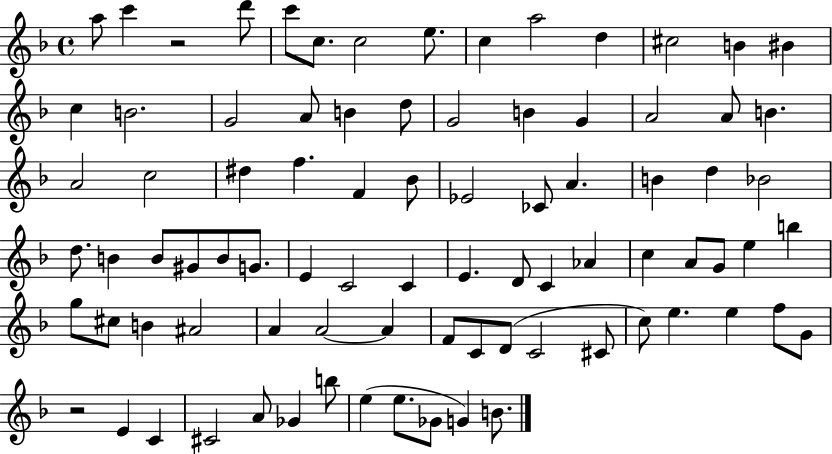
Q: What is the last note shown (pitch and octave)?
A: B4